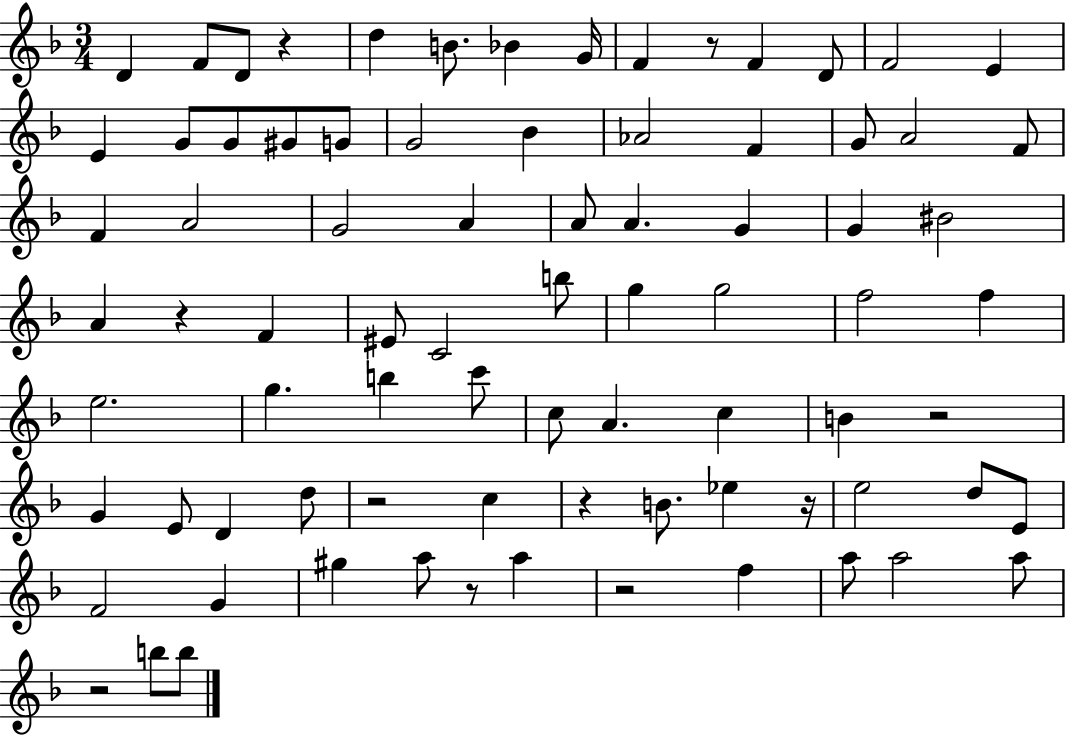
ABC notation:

X:1
T:
M:3/4
L:1/8
K:F
D2 F D z2 | d2 =B3/2 _B2 G/2 | F2 z F2 D | F4 E2 |
E2 G G ^G =G | G4 B2 | _A4 F2 | G A4 F |
F2 A4 | G4 A2 | A A3 G2 | G2 ^B4 |
A2 z2 F2 | ^E C4 =b | g2 g4 | f4 f2 |
e6 | g3 =b2 c' | c A3 c2 | =B2 z4 |
G2 E D2 d | z4 c2 | z2 =B3/2 _e2 z/2 | e4 d E |
F4 G2 | ^g2 a z a2 | z4 f2 | a a4 a |
z4 =b =b |]